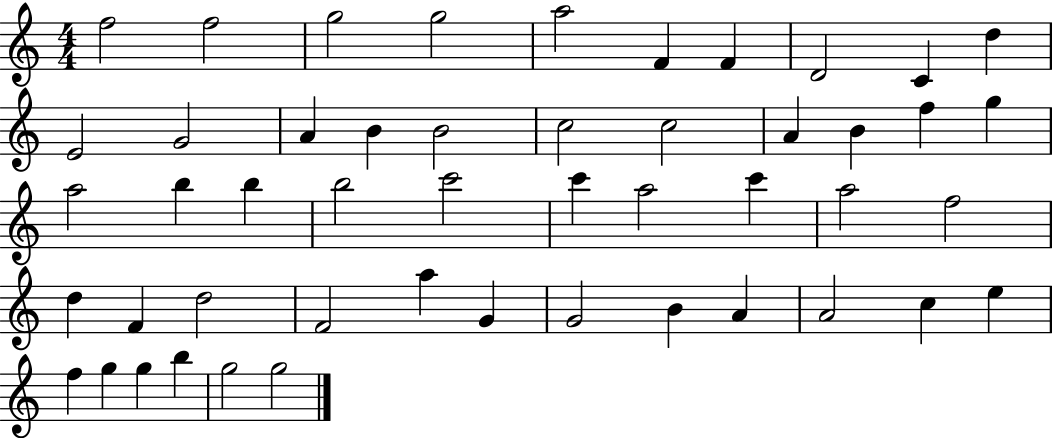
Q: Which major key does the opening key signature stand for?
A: C major